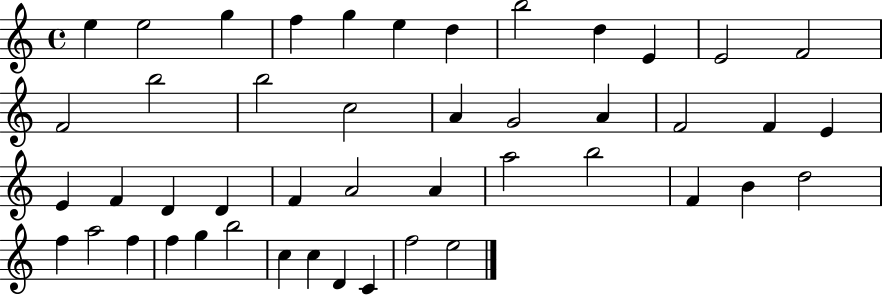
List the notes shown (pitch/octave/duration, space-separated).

E5/q E5/h G5/q F5/q G5/q E5/q D5/q B5/h D5/q E4/q E4/h F4/h F4/h B5/h B5/h C5/h A4/q G4/h A4/q F4/h F4/q E4/q E4/q F4/q D4/q D4/q F4/q A4/h A4/q A5/h B5/h F4/q B4/q D5/h F5/q A5/h F5/q F5/q G5/q B5/h C5/q C5/q D4/q C4/q F5/h E5/h